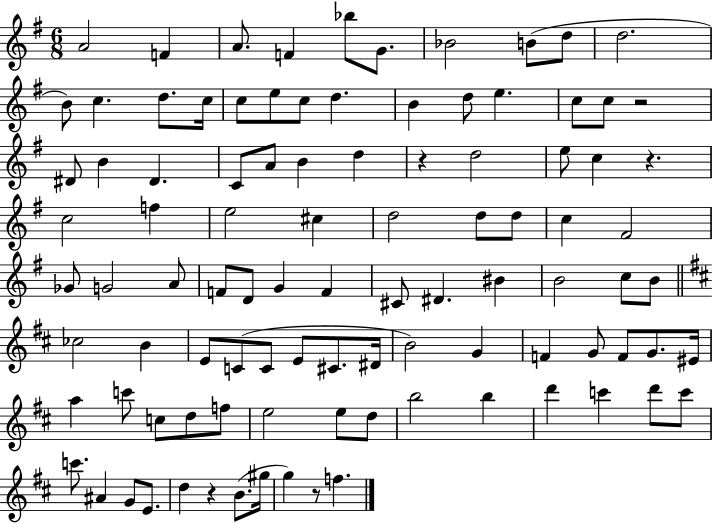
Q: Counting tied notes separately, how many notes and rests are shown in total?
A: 98